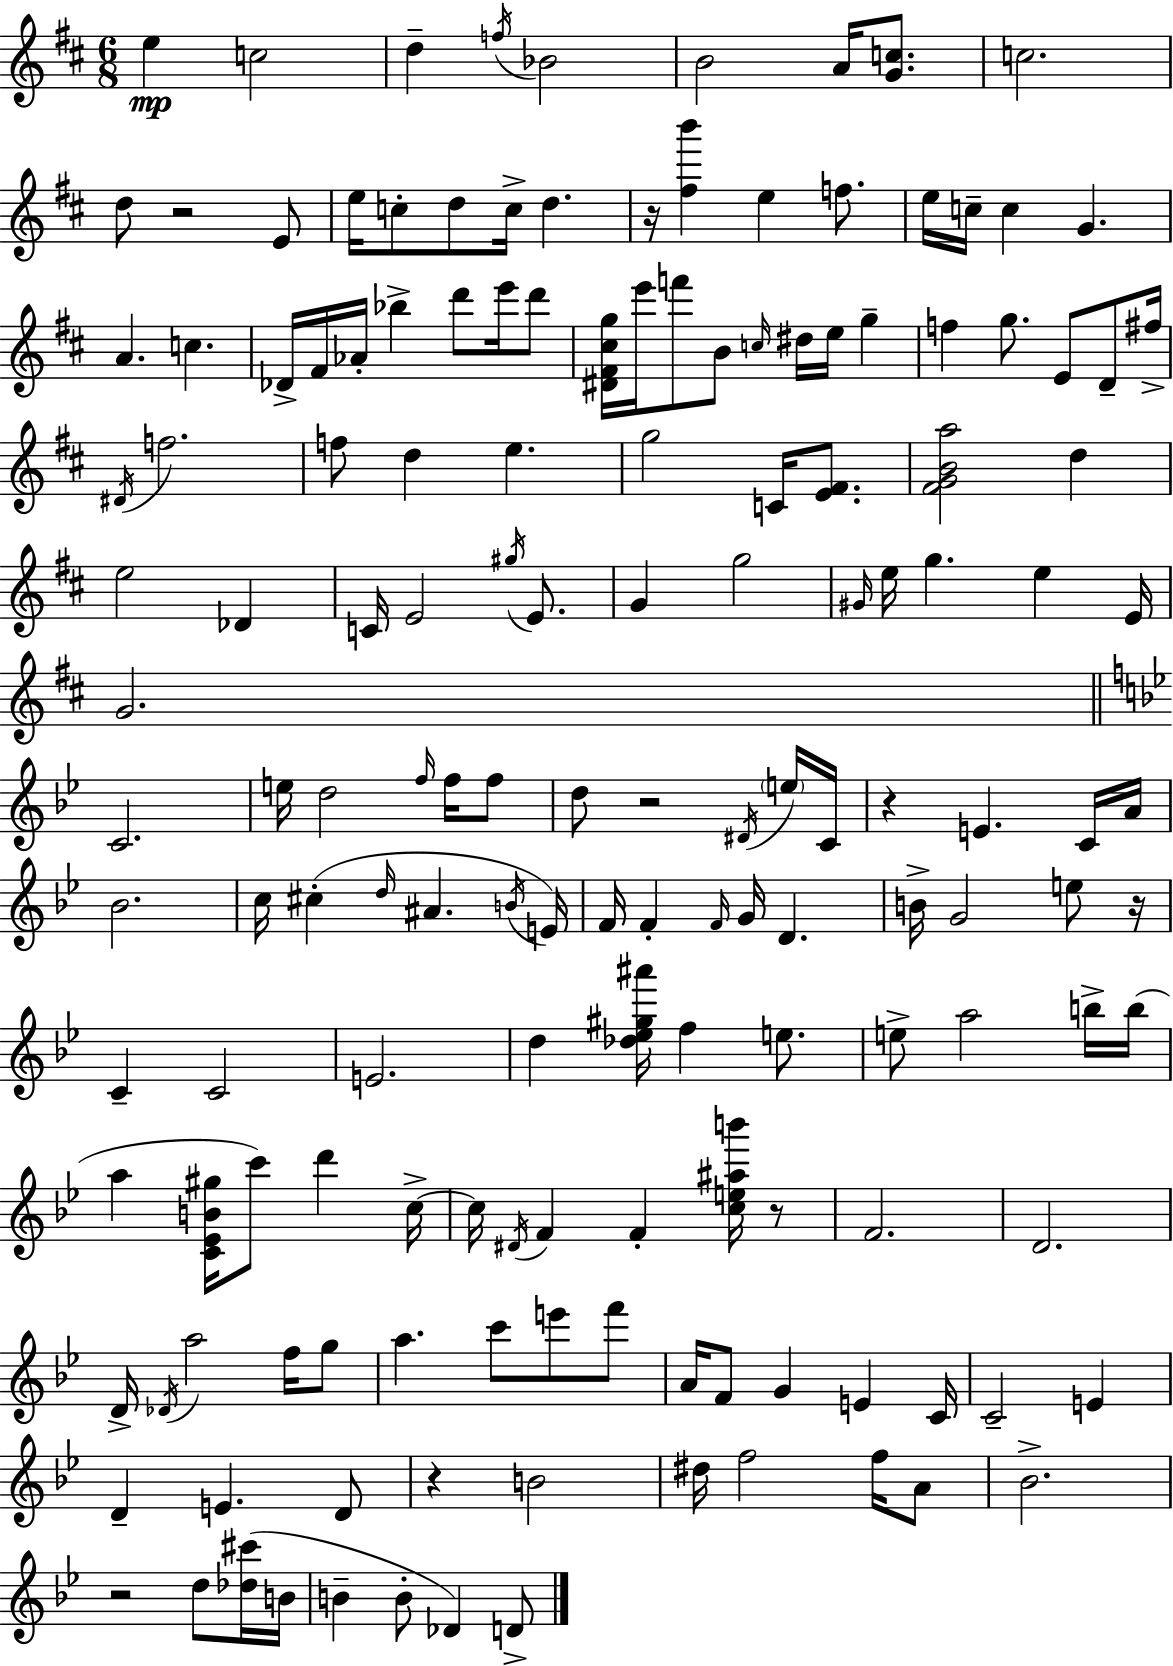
{
  \clef treble
  \numericTimeSignature
  \time 6/8
  \key d \major
  e''4\mp c''2 | d''4-- \acciaccatura { f''16 } bes'2 | b'2 a'16 <g' c''>8. | c''2. | \break d''8 r2 e'8 | e''16 c''8-. d''8 c''16-> d''4. | r16 <fis'' b'''>4 e''4 f''8. | e''16 c''16-- c''4 g'4. | \break a'4. c''4. | des'16-> fis'16 aes'16-. bes''4-> d'''8 e'''16 d'''8 | <dis' fis' cis'' g''>16 e'''16 f'''8 b'8 \grace { c''16 } dis''16 e''16 g''4-- | f''4 g''8. e'8 d'8-- fis''16-> | \break \acciaccatura { dis'16 } f''2. | f''8 d''4 e''4. | g''2 c'16 <e' fis'>8. | <fis' g' b' a''>2 d''4 | \break e''2 des'4 | c'16 e'2 \acciaccatura { gis''16 } e'8. | g'4 g''2 | \grace { gis'16 } e''16 g''4. e''4 e'16 | \break g'2. | \bar "||" \break \key bes \major c'2. | e''16 d''2 \grace { f''16 } f''16 f''8 | d''8 r2 \acciaccatura { dis'16 } \parenthesize e''16 c'16 | r4 e'4. c'16 a'16 | \break bes'2. | c''16 cis''4-.( \grace { d''16 } ais'4. \acciaccatura { b'16 } e'16) | f'16 f'4-. \grace { f'16 } g'16 d'4. | b'16-> g'2 e''8 r16 | \break c'4-- c'2 | e'2. | d''4 <des'' ees'' gis'' ais'''>16 f''4 e''8. | e''8-> a''2 b''16-> b''16( | \break a''4 <c' ees' b' gis''>16 c'''8) d'''4 c''16->~ | c''16 \acciaccatura { dis'16 } f'4 f'4-. <c'' e'' ais'' b'''>16 r8 | f'2. | d'2. | \break d'16-> \acciaccatura { des'16 } a''2 f''16 g''8 | a''4. c'''8 e'''8 f'''8 | a'16 f'8 g'4 e'4 c'16 | c'2-- e'4 | \break d'4-- e'4. d'8 | r4 b'2 | dis''16 f''2 f''16 a'8 | bes'2.-> | \break r2 d''8 <des'' cis'''>16( b'16 | b'4-- b'8-. des'4) d'8-> | \bar "|."
}